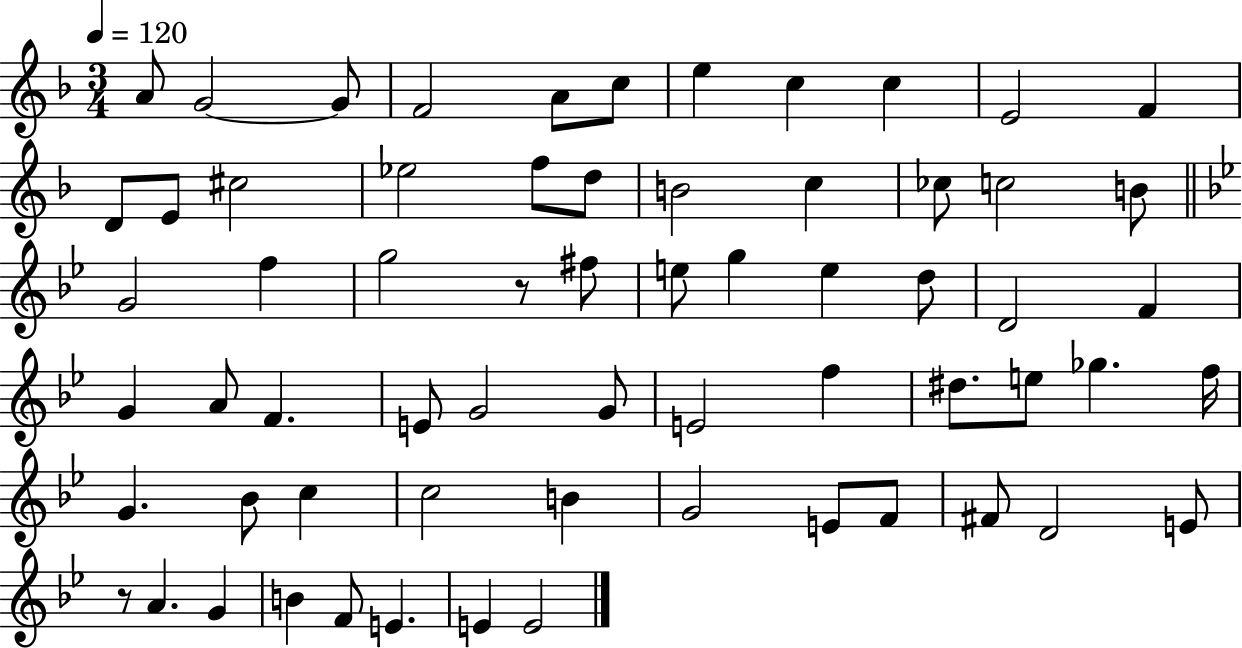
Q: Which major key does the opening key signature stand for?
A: F major